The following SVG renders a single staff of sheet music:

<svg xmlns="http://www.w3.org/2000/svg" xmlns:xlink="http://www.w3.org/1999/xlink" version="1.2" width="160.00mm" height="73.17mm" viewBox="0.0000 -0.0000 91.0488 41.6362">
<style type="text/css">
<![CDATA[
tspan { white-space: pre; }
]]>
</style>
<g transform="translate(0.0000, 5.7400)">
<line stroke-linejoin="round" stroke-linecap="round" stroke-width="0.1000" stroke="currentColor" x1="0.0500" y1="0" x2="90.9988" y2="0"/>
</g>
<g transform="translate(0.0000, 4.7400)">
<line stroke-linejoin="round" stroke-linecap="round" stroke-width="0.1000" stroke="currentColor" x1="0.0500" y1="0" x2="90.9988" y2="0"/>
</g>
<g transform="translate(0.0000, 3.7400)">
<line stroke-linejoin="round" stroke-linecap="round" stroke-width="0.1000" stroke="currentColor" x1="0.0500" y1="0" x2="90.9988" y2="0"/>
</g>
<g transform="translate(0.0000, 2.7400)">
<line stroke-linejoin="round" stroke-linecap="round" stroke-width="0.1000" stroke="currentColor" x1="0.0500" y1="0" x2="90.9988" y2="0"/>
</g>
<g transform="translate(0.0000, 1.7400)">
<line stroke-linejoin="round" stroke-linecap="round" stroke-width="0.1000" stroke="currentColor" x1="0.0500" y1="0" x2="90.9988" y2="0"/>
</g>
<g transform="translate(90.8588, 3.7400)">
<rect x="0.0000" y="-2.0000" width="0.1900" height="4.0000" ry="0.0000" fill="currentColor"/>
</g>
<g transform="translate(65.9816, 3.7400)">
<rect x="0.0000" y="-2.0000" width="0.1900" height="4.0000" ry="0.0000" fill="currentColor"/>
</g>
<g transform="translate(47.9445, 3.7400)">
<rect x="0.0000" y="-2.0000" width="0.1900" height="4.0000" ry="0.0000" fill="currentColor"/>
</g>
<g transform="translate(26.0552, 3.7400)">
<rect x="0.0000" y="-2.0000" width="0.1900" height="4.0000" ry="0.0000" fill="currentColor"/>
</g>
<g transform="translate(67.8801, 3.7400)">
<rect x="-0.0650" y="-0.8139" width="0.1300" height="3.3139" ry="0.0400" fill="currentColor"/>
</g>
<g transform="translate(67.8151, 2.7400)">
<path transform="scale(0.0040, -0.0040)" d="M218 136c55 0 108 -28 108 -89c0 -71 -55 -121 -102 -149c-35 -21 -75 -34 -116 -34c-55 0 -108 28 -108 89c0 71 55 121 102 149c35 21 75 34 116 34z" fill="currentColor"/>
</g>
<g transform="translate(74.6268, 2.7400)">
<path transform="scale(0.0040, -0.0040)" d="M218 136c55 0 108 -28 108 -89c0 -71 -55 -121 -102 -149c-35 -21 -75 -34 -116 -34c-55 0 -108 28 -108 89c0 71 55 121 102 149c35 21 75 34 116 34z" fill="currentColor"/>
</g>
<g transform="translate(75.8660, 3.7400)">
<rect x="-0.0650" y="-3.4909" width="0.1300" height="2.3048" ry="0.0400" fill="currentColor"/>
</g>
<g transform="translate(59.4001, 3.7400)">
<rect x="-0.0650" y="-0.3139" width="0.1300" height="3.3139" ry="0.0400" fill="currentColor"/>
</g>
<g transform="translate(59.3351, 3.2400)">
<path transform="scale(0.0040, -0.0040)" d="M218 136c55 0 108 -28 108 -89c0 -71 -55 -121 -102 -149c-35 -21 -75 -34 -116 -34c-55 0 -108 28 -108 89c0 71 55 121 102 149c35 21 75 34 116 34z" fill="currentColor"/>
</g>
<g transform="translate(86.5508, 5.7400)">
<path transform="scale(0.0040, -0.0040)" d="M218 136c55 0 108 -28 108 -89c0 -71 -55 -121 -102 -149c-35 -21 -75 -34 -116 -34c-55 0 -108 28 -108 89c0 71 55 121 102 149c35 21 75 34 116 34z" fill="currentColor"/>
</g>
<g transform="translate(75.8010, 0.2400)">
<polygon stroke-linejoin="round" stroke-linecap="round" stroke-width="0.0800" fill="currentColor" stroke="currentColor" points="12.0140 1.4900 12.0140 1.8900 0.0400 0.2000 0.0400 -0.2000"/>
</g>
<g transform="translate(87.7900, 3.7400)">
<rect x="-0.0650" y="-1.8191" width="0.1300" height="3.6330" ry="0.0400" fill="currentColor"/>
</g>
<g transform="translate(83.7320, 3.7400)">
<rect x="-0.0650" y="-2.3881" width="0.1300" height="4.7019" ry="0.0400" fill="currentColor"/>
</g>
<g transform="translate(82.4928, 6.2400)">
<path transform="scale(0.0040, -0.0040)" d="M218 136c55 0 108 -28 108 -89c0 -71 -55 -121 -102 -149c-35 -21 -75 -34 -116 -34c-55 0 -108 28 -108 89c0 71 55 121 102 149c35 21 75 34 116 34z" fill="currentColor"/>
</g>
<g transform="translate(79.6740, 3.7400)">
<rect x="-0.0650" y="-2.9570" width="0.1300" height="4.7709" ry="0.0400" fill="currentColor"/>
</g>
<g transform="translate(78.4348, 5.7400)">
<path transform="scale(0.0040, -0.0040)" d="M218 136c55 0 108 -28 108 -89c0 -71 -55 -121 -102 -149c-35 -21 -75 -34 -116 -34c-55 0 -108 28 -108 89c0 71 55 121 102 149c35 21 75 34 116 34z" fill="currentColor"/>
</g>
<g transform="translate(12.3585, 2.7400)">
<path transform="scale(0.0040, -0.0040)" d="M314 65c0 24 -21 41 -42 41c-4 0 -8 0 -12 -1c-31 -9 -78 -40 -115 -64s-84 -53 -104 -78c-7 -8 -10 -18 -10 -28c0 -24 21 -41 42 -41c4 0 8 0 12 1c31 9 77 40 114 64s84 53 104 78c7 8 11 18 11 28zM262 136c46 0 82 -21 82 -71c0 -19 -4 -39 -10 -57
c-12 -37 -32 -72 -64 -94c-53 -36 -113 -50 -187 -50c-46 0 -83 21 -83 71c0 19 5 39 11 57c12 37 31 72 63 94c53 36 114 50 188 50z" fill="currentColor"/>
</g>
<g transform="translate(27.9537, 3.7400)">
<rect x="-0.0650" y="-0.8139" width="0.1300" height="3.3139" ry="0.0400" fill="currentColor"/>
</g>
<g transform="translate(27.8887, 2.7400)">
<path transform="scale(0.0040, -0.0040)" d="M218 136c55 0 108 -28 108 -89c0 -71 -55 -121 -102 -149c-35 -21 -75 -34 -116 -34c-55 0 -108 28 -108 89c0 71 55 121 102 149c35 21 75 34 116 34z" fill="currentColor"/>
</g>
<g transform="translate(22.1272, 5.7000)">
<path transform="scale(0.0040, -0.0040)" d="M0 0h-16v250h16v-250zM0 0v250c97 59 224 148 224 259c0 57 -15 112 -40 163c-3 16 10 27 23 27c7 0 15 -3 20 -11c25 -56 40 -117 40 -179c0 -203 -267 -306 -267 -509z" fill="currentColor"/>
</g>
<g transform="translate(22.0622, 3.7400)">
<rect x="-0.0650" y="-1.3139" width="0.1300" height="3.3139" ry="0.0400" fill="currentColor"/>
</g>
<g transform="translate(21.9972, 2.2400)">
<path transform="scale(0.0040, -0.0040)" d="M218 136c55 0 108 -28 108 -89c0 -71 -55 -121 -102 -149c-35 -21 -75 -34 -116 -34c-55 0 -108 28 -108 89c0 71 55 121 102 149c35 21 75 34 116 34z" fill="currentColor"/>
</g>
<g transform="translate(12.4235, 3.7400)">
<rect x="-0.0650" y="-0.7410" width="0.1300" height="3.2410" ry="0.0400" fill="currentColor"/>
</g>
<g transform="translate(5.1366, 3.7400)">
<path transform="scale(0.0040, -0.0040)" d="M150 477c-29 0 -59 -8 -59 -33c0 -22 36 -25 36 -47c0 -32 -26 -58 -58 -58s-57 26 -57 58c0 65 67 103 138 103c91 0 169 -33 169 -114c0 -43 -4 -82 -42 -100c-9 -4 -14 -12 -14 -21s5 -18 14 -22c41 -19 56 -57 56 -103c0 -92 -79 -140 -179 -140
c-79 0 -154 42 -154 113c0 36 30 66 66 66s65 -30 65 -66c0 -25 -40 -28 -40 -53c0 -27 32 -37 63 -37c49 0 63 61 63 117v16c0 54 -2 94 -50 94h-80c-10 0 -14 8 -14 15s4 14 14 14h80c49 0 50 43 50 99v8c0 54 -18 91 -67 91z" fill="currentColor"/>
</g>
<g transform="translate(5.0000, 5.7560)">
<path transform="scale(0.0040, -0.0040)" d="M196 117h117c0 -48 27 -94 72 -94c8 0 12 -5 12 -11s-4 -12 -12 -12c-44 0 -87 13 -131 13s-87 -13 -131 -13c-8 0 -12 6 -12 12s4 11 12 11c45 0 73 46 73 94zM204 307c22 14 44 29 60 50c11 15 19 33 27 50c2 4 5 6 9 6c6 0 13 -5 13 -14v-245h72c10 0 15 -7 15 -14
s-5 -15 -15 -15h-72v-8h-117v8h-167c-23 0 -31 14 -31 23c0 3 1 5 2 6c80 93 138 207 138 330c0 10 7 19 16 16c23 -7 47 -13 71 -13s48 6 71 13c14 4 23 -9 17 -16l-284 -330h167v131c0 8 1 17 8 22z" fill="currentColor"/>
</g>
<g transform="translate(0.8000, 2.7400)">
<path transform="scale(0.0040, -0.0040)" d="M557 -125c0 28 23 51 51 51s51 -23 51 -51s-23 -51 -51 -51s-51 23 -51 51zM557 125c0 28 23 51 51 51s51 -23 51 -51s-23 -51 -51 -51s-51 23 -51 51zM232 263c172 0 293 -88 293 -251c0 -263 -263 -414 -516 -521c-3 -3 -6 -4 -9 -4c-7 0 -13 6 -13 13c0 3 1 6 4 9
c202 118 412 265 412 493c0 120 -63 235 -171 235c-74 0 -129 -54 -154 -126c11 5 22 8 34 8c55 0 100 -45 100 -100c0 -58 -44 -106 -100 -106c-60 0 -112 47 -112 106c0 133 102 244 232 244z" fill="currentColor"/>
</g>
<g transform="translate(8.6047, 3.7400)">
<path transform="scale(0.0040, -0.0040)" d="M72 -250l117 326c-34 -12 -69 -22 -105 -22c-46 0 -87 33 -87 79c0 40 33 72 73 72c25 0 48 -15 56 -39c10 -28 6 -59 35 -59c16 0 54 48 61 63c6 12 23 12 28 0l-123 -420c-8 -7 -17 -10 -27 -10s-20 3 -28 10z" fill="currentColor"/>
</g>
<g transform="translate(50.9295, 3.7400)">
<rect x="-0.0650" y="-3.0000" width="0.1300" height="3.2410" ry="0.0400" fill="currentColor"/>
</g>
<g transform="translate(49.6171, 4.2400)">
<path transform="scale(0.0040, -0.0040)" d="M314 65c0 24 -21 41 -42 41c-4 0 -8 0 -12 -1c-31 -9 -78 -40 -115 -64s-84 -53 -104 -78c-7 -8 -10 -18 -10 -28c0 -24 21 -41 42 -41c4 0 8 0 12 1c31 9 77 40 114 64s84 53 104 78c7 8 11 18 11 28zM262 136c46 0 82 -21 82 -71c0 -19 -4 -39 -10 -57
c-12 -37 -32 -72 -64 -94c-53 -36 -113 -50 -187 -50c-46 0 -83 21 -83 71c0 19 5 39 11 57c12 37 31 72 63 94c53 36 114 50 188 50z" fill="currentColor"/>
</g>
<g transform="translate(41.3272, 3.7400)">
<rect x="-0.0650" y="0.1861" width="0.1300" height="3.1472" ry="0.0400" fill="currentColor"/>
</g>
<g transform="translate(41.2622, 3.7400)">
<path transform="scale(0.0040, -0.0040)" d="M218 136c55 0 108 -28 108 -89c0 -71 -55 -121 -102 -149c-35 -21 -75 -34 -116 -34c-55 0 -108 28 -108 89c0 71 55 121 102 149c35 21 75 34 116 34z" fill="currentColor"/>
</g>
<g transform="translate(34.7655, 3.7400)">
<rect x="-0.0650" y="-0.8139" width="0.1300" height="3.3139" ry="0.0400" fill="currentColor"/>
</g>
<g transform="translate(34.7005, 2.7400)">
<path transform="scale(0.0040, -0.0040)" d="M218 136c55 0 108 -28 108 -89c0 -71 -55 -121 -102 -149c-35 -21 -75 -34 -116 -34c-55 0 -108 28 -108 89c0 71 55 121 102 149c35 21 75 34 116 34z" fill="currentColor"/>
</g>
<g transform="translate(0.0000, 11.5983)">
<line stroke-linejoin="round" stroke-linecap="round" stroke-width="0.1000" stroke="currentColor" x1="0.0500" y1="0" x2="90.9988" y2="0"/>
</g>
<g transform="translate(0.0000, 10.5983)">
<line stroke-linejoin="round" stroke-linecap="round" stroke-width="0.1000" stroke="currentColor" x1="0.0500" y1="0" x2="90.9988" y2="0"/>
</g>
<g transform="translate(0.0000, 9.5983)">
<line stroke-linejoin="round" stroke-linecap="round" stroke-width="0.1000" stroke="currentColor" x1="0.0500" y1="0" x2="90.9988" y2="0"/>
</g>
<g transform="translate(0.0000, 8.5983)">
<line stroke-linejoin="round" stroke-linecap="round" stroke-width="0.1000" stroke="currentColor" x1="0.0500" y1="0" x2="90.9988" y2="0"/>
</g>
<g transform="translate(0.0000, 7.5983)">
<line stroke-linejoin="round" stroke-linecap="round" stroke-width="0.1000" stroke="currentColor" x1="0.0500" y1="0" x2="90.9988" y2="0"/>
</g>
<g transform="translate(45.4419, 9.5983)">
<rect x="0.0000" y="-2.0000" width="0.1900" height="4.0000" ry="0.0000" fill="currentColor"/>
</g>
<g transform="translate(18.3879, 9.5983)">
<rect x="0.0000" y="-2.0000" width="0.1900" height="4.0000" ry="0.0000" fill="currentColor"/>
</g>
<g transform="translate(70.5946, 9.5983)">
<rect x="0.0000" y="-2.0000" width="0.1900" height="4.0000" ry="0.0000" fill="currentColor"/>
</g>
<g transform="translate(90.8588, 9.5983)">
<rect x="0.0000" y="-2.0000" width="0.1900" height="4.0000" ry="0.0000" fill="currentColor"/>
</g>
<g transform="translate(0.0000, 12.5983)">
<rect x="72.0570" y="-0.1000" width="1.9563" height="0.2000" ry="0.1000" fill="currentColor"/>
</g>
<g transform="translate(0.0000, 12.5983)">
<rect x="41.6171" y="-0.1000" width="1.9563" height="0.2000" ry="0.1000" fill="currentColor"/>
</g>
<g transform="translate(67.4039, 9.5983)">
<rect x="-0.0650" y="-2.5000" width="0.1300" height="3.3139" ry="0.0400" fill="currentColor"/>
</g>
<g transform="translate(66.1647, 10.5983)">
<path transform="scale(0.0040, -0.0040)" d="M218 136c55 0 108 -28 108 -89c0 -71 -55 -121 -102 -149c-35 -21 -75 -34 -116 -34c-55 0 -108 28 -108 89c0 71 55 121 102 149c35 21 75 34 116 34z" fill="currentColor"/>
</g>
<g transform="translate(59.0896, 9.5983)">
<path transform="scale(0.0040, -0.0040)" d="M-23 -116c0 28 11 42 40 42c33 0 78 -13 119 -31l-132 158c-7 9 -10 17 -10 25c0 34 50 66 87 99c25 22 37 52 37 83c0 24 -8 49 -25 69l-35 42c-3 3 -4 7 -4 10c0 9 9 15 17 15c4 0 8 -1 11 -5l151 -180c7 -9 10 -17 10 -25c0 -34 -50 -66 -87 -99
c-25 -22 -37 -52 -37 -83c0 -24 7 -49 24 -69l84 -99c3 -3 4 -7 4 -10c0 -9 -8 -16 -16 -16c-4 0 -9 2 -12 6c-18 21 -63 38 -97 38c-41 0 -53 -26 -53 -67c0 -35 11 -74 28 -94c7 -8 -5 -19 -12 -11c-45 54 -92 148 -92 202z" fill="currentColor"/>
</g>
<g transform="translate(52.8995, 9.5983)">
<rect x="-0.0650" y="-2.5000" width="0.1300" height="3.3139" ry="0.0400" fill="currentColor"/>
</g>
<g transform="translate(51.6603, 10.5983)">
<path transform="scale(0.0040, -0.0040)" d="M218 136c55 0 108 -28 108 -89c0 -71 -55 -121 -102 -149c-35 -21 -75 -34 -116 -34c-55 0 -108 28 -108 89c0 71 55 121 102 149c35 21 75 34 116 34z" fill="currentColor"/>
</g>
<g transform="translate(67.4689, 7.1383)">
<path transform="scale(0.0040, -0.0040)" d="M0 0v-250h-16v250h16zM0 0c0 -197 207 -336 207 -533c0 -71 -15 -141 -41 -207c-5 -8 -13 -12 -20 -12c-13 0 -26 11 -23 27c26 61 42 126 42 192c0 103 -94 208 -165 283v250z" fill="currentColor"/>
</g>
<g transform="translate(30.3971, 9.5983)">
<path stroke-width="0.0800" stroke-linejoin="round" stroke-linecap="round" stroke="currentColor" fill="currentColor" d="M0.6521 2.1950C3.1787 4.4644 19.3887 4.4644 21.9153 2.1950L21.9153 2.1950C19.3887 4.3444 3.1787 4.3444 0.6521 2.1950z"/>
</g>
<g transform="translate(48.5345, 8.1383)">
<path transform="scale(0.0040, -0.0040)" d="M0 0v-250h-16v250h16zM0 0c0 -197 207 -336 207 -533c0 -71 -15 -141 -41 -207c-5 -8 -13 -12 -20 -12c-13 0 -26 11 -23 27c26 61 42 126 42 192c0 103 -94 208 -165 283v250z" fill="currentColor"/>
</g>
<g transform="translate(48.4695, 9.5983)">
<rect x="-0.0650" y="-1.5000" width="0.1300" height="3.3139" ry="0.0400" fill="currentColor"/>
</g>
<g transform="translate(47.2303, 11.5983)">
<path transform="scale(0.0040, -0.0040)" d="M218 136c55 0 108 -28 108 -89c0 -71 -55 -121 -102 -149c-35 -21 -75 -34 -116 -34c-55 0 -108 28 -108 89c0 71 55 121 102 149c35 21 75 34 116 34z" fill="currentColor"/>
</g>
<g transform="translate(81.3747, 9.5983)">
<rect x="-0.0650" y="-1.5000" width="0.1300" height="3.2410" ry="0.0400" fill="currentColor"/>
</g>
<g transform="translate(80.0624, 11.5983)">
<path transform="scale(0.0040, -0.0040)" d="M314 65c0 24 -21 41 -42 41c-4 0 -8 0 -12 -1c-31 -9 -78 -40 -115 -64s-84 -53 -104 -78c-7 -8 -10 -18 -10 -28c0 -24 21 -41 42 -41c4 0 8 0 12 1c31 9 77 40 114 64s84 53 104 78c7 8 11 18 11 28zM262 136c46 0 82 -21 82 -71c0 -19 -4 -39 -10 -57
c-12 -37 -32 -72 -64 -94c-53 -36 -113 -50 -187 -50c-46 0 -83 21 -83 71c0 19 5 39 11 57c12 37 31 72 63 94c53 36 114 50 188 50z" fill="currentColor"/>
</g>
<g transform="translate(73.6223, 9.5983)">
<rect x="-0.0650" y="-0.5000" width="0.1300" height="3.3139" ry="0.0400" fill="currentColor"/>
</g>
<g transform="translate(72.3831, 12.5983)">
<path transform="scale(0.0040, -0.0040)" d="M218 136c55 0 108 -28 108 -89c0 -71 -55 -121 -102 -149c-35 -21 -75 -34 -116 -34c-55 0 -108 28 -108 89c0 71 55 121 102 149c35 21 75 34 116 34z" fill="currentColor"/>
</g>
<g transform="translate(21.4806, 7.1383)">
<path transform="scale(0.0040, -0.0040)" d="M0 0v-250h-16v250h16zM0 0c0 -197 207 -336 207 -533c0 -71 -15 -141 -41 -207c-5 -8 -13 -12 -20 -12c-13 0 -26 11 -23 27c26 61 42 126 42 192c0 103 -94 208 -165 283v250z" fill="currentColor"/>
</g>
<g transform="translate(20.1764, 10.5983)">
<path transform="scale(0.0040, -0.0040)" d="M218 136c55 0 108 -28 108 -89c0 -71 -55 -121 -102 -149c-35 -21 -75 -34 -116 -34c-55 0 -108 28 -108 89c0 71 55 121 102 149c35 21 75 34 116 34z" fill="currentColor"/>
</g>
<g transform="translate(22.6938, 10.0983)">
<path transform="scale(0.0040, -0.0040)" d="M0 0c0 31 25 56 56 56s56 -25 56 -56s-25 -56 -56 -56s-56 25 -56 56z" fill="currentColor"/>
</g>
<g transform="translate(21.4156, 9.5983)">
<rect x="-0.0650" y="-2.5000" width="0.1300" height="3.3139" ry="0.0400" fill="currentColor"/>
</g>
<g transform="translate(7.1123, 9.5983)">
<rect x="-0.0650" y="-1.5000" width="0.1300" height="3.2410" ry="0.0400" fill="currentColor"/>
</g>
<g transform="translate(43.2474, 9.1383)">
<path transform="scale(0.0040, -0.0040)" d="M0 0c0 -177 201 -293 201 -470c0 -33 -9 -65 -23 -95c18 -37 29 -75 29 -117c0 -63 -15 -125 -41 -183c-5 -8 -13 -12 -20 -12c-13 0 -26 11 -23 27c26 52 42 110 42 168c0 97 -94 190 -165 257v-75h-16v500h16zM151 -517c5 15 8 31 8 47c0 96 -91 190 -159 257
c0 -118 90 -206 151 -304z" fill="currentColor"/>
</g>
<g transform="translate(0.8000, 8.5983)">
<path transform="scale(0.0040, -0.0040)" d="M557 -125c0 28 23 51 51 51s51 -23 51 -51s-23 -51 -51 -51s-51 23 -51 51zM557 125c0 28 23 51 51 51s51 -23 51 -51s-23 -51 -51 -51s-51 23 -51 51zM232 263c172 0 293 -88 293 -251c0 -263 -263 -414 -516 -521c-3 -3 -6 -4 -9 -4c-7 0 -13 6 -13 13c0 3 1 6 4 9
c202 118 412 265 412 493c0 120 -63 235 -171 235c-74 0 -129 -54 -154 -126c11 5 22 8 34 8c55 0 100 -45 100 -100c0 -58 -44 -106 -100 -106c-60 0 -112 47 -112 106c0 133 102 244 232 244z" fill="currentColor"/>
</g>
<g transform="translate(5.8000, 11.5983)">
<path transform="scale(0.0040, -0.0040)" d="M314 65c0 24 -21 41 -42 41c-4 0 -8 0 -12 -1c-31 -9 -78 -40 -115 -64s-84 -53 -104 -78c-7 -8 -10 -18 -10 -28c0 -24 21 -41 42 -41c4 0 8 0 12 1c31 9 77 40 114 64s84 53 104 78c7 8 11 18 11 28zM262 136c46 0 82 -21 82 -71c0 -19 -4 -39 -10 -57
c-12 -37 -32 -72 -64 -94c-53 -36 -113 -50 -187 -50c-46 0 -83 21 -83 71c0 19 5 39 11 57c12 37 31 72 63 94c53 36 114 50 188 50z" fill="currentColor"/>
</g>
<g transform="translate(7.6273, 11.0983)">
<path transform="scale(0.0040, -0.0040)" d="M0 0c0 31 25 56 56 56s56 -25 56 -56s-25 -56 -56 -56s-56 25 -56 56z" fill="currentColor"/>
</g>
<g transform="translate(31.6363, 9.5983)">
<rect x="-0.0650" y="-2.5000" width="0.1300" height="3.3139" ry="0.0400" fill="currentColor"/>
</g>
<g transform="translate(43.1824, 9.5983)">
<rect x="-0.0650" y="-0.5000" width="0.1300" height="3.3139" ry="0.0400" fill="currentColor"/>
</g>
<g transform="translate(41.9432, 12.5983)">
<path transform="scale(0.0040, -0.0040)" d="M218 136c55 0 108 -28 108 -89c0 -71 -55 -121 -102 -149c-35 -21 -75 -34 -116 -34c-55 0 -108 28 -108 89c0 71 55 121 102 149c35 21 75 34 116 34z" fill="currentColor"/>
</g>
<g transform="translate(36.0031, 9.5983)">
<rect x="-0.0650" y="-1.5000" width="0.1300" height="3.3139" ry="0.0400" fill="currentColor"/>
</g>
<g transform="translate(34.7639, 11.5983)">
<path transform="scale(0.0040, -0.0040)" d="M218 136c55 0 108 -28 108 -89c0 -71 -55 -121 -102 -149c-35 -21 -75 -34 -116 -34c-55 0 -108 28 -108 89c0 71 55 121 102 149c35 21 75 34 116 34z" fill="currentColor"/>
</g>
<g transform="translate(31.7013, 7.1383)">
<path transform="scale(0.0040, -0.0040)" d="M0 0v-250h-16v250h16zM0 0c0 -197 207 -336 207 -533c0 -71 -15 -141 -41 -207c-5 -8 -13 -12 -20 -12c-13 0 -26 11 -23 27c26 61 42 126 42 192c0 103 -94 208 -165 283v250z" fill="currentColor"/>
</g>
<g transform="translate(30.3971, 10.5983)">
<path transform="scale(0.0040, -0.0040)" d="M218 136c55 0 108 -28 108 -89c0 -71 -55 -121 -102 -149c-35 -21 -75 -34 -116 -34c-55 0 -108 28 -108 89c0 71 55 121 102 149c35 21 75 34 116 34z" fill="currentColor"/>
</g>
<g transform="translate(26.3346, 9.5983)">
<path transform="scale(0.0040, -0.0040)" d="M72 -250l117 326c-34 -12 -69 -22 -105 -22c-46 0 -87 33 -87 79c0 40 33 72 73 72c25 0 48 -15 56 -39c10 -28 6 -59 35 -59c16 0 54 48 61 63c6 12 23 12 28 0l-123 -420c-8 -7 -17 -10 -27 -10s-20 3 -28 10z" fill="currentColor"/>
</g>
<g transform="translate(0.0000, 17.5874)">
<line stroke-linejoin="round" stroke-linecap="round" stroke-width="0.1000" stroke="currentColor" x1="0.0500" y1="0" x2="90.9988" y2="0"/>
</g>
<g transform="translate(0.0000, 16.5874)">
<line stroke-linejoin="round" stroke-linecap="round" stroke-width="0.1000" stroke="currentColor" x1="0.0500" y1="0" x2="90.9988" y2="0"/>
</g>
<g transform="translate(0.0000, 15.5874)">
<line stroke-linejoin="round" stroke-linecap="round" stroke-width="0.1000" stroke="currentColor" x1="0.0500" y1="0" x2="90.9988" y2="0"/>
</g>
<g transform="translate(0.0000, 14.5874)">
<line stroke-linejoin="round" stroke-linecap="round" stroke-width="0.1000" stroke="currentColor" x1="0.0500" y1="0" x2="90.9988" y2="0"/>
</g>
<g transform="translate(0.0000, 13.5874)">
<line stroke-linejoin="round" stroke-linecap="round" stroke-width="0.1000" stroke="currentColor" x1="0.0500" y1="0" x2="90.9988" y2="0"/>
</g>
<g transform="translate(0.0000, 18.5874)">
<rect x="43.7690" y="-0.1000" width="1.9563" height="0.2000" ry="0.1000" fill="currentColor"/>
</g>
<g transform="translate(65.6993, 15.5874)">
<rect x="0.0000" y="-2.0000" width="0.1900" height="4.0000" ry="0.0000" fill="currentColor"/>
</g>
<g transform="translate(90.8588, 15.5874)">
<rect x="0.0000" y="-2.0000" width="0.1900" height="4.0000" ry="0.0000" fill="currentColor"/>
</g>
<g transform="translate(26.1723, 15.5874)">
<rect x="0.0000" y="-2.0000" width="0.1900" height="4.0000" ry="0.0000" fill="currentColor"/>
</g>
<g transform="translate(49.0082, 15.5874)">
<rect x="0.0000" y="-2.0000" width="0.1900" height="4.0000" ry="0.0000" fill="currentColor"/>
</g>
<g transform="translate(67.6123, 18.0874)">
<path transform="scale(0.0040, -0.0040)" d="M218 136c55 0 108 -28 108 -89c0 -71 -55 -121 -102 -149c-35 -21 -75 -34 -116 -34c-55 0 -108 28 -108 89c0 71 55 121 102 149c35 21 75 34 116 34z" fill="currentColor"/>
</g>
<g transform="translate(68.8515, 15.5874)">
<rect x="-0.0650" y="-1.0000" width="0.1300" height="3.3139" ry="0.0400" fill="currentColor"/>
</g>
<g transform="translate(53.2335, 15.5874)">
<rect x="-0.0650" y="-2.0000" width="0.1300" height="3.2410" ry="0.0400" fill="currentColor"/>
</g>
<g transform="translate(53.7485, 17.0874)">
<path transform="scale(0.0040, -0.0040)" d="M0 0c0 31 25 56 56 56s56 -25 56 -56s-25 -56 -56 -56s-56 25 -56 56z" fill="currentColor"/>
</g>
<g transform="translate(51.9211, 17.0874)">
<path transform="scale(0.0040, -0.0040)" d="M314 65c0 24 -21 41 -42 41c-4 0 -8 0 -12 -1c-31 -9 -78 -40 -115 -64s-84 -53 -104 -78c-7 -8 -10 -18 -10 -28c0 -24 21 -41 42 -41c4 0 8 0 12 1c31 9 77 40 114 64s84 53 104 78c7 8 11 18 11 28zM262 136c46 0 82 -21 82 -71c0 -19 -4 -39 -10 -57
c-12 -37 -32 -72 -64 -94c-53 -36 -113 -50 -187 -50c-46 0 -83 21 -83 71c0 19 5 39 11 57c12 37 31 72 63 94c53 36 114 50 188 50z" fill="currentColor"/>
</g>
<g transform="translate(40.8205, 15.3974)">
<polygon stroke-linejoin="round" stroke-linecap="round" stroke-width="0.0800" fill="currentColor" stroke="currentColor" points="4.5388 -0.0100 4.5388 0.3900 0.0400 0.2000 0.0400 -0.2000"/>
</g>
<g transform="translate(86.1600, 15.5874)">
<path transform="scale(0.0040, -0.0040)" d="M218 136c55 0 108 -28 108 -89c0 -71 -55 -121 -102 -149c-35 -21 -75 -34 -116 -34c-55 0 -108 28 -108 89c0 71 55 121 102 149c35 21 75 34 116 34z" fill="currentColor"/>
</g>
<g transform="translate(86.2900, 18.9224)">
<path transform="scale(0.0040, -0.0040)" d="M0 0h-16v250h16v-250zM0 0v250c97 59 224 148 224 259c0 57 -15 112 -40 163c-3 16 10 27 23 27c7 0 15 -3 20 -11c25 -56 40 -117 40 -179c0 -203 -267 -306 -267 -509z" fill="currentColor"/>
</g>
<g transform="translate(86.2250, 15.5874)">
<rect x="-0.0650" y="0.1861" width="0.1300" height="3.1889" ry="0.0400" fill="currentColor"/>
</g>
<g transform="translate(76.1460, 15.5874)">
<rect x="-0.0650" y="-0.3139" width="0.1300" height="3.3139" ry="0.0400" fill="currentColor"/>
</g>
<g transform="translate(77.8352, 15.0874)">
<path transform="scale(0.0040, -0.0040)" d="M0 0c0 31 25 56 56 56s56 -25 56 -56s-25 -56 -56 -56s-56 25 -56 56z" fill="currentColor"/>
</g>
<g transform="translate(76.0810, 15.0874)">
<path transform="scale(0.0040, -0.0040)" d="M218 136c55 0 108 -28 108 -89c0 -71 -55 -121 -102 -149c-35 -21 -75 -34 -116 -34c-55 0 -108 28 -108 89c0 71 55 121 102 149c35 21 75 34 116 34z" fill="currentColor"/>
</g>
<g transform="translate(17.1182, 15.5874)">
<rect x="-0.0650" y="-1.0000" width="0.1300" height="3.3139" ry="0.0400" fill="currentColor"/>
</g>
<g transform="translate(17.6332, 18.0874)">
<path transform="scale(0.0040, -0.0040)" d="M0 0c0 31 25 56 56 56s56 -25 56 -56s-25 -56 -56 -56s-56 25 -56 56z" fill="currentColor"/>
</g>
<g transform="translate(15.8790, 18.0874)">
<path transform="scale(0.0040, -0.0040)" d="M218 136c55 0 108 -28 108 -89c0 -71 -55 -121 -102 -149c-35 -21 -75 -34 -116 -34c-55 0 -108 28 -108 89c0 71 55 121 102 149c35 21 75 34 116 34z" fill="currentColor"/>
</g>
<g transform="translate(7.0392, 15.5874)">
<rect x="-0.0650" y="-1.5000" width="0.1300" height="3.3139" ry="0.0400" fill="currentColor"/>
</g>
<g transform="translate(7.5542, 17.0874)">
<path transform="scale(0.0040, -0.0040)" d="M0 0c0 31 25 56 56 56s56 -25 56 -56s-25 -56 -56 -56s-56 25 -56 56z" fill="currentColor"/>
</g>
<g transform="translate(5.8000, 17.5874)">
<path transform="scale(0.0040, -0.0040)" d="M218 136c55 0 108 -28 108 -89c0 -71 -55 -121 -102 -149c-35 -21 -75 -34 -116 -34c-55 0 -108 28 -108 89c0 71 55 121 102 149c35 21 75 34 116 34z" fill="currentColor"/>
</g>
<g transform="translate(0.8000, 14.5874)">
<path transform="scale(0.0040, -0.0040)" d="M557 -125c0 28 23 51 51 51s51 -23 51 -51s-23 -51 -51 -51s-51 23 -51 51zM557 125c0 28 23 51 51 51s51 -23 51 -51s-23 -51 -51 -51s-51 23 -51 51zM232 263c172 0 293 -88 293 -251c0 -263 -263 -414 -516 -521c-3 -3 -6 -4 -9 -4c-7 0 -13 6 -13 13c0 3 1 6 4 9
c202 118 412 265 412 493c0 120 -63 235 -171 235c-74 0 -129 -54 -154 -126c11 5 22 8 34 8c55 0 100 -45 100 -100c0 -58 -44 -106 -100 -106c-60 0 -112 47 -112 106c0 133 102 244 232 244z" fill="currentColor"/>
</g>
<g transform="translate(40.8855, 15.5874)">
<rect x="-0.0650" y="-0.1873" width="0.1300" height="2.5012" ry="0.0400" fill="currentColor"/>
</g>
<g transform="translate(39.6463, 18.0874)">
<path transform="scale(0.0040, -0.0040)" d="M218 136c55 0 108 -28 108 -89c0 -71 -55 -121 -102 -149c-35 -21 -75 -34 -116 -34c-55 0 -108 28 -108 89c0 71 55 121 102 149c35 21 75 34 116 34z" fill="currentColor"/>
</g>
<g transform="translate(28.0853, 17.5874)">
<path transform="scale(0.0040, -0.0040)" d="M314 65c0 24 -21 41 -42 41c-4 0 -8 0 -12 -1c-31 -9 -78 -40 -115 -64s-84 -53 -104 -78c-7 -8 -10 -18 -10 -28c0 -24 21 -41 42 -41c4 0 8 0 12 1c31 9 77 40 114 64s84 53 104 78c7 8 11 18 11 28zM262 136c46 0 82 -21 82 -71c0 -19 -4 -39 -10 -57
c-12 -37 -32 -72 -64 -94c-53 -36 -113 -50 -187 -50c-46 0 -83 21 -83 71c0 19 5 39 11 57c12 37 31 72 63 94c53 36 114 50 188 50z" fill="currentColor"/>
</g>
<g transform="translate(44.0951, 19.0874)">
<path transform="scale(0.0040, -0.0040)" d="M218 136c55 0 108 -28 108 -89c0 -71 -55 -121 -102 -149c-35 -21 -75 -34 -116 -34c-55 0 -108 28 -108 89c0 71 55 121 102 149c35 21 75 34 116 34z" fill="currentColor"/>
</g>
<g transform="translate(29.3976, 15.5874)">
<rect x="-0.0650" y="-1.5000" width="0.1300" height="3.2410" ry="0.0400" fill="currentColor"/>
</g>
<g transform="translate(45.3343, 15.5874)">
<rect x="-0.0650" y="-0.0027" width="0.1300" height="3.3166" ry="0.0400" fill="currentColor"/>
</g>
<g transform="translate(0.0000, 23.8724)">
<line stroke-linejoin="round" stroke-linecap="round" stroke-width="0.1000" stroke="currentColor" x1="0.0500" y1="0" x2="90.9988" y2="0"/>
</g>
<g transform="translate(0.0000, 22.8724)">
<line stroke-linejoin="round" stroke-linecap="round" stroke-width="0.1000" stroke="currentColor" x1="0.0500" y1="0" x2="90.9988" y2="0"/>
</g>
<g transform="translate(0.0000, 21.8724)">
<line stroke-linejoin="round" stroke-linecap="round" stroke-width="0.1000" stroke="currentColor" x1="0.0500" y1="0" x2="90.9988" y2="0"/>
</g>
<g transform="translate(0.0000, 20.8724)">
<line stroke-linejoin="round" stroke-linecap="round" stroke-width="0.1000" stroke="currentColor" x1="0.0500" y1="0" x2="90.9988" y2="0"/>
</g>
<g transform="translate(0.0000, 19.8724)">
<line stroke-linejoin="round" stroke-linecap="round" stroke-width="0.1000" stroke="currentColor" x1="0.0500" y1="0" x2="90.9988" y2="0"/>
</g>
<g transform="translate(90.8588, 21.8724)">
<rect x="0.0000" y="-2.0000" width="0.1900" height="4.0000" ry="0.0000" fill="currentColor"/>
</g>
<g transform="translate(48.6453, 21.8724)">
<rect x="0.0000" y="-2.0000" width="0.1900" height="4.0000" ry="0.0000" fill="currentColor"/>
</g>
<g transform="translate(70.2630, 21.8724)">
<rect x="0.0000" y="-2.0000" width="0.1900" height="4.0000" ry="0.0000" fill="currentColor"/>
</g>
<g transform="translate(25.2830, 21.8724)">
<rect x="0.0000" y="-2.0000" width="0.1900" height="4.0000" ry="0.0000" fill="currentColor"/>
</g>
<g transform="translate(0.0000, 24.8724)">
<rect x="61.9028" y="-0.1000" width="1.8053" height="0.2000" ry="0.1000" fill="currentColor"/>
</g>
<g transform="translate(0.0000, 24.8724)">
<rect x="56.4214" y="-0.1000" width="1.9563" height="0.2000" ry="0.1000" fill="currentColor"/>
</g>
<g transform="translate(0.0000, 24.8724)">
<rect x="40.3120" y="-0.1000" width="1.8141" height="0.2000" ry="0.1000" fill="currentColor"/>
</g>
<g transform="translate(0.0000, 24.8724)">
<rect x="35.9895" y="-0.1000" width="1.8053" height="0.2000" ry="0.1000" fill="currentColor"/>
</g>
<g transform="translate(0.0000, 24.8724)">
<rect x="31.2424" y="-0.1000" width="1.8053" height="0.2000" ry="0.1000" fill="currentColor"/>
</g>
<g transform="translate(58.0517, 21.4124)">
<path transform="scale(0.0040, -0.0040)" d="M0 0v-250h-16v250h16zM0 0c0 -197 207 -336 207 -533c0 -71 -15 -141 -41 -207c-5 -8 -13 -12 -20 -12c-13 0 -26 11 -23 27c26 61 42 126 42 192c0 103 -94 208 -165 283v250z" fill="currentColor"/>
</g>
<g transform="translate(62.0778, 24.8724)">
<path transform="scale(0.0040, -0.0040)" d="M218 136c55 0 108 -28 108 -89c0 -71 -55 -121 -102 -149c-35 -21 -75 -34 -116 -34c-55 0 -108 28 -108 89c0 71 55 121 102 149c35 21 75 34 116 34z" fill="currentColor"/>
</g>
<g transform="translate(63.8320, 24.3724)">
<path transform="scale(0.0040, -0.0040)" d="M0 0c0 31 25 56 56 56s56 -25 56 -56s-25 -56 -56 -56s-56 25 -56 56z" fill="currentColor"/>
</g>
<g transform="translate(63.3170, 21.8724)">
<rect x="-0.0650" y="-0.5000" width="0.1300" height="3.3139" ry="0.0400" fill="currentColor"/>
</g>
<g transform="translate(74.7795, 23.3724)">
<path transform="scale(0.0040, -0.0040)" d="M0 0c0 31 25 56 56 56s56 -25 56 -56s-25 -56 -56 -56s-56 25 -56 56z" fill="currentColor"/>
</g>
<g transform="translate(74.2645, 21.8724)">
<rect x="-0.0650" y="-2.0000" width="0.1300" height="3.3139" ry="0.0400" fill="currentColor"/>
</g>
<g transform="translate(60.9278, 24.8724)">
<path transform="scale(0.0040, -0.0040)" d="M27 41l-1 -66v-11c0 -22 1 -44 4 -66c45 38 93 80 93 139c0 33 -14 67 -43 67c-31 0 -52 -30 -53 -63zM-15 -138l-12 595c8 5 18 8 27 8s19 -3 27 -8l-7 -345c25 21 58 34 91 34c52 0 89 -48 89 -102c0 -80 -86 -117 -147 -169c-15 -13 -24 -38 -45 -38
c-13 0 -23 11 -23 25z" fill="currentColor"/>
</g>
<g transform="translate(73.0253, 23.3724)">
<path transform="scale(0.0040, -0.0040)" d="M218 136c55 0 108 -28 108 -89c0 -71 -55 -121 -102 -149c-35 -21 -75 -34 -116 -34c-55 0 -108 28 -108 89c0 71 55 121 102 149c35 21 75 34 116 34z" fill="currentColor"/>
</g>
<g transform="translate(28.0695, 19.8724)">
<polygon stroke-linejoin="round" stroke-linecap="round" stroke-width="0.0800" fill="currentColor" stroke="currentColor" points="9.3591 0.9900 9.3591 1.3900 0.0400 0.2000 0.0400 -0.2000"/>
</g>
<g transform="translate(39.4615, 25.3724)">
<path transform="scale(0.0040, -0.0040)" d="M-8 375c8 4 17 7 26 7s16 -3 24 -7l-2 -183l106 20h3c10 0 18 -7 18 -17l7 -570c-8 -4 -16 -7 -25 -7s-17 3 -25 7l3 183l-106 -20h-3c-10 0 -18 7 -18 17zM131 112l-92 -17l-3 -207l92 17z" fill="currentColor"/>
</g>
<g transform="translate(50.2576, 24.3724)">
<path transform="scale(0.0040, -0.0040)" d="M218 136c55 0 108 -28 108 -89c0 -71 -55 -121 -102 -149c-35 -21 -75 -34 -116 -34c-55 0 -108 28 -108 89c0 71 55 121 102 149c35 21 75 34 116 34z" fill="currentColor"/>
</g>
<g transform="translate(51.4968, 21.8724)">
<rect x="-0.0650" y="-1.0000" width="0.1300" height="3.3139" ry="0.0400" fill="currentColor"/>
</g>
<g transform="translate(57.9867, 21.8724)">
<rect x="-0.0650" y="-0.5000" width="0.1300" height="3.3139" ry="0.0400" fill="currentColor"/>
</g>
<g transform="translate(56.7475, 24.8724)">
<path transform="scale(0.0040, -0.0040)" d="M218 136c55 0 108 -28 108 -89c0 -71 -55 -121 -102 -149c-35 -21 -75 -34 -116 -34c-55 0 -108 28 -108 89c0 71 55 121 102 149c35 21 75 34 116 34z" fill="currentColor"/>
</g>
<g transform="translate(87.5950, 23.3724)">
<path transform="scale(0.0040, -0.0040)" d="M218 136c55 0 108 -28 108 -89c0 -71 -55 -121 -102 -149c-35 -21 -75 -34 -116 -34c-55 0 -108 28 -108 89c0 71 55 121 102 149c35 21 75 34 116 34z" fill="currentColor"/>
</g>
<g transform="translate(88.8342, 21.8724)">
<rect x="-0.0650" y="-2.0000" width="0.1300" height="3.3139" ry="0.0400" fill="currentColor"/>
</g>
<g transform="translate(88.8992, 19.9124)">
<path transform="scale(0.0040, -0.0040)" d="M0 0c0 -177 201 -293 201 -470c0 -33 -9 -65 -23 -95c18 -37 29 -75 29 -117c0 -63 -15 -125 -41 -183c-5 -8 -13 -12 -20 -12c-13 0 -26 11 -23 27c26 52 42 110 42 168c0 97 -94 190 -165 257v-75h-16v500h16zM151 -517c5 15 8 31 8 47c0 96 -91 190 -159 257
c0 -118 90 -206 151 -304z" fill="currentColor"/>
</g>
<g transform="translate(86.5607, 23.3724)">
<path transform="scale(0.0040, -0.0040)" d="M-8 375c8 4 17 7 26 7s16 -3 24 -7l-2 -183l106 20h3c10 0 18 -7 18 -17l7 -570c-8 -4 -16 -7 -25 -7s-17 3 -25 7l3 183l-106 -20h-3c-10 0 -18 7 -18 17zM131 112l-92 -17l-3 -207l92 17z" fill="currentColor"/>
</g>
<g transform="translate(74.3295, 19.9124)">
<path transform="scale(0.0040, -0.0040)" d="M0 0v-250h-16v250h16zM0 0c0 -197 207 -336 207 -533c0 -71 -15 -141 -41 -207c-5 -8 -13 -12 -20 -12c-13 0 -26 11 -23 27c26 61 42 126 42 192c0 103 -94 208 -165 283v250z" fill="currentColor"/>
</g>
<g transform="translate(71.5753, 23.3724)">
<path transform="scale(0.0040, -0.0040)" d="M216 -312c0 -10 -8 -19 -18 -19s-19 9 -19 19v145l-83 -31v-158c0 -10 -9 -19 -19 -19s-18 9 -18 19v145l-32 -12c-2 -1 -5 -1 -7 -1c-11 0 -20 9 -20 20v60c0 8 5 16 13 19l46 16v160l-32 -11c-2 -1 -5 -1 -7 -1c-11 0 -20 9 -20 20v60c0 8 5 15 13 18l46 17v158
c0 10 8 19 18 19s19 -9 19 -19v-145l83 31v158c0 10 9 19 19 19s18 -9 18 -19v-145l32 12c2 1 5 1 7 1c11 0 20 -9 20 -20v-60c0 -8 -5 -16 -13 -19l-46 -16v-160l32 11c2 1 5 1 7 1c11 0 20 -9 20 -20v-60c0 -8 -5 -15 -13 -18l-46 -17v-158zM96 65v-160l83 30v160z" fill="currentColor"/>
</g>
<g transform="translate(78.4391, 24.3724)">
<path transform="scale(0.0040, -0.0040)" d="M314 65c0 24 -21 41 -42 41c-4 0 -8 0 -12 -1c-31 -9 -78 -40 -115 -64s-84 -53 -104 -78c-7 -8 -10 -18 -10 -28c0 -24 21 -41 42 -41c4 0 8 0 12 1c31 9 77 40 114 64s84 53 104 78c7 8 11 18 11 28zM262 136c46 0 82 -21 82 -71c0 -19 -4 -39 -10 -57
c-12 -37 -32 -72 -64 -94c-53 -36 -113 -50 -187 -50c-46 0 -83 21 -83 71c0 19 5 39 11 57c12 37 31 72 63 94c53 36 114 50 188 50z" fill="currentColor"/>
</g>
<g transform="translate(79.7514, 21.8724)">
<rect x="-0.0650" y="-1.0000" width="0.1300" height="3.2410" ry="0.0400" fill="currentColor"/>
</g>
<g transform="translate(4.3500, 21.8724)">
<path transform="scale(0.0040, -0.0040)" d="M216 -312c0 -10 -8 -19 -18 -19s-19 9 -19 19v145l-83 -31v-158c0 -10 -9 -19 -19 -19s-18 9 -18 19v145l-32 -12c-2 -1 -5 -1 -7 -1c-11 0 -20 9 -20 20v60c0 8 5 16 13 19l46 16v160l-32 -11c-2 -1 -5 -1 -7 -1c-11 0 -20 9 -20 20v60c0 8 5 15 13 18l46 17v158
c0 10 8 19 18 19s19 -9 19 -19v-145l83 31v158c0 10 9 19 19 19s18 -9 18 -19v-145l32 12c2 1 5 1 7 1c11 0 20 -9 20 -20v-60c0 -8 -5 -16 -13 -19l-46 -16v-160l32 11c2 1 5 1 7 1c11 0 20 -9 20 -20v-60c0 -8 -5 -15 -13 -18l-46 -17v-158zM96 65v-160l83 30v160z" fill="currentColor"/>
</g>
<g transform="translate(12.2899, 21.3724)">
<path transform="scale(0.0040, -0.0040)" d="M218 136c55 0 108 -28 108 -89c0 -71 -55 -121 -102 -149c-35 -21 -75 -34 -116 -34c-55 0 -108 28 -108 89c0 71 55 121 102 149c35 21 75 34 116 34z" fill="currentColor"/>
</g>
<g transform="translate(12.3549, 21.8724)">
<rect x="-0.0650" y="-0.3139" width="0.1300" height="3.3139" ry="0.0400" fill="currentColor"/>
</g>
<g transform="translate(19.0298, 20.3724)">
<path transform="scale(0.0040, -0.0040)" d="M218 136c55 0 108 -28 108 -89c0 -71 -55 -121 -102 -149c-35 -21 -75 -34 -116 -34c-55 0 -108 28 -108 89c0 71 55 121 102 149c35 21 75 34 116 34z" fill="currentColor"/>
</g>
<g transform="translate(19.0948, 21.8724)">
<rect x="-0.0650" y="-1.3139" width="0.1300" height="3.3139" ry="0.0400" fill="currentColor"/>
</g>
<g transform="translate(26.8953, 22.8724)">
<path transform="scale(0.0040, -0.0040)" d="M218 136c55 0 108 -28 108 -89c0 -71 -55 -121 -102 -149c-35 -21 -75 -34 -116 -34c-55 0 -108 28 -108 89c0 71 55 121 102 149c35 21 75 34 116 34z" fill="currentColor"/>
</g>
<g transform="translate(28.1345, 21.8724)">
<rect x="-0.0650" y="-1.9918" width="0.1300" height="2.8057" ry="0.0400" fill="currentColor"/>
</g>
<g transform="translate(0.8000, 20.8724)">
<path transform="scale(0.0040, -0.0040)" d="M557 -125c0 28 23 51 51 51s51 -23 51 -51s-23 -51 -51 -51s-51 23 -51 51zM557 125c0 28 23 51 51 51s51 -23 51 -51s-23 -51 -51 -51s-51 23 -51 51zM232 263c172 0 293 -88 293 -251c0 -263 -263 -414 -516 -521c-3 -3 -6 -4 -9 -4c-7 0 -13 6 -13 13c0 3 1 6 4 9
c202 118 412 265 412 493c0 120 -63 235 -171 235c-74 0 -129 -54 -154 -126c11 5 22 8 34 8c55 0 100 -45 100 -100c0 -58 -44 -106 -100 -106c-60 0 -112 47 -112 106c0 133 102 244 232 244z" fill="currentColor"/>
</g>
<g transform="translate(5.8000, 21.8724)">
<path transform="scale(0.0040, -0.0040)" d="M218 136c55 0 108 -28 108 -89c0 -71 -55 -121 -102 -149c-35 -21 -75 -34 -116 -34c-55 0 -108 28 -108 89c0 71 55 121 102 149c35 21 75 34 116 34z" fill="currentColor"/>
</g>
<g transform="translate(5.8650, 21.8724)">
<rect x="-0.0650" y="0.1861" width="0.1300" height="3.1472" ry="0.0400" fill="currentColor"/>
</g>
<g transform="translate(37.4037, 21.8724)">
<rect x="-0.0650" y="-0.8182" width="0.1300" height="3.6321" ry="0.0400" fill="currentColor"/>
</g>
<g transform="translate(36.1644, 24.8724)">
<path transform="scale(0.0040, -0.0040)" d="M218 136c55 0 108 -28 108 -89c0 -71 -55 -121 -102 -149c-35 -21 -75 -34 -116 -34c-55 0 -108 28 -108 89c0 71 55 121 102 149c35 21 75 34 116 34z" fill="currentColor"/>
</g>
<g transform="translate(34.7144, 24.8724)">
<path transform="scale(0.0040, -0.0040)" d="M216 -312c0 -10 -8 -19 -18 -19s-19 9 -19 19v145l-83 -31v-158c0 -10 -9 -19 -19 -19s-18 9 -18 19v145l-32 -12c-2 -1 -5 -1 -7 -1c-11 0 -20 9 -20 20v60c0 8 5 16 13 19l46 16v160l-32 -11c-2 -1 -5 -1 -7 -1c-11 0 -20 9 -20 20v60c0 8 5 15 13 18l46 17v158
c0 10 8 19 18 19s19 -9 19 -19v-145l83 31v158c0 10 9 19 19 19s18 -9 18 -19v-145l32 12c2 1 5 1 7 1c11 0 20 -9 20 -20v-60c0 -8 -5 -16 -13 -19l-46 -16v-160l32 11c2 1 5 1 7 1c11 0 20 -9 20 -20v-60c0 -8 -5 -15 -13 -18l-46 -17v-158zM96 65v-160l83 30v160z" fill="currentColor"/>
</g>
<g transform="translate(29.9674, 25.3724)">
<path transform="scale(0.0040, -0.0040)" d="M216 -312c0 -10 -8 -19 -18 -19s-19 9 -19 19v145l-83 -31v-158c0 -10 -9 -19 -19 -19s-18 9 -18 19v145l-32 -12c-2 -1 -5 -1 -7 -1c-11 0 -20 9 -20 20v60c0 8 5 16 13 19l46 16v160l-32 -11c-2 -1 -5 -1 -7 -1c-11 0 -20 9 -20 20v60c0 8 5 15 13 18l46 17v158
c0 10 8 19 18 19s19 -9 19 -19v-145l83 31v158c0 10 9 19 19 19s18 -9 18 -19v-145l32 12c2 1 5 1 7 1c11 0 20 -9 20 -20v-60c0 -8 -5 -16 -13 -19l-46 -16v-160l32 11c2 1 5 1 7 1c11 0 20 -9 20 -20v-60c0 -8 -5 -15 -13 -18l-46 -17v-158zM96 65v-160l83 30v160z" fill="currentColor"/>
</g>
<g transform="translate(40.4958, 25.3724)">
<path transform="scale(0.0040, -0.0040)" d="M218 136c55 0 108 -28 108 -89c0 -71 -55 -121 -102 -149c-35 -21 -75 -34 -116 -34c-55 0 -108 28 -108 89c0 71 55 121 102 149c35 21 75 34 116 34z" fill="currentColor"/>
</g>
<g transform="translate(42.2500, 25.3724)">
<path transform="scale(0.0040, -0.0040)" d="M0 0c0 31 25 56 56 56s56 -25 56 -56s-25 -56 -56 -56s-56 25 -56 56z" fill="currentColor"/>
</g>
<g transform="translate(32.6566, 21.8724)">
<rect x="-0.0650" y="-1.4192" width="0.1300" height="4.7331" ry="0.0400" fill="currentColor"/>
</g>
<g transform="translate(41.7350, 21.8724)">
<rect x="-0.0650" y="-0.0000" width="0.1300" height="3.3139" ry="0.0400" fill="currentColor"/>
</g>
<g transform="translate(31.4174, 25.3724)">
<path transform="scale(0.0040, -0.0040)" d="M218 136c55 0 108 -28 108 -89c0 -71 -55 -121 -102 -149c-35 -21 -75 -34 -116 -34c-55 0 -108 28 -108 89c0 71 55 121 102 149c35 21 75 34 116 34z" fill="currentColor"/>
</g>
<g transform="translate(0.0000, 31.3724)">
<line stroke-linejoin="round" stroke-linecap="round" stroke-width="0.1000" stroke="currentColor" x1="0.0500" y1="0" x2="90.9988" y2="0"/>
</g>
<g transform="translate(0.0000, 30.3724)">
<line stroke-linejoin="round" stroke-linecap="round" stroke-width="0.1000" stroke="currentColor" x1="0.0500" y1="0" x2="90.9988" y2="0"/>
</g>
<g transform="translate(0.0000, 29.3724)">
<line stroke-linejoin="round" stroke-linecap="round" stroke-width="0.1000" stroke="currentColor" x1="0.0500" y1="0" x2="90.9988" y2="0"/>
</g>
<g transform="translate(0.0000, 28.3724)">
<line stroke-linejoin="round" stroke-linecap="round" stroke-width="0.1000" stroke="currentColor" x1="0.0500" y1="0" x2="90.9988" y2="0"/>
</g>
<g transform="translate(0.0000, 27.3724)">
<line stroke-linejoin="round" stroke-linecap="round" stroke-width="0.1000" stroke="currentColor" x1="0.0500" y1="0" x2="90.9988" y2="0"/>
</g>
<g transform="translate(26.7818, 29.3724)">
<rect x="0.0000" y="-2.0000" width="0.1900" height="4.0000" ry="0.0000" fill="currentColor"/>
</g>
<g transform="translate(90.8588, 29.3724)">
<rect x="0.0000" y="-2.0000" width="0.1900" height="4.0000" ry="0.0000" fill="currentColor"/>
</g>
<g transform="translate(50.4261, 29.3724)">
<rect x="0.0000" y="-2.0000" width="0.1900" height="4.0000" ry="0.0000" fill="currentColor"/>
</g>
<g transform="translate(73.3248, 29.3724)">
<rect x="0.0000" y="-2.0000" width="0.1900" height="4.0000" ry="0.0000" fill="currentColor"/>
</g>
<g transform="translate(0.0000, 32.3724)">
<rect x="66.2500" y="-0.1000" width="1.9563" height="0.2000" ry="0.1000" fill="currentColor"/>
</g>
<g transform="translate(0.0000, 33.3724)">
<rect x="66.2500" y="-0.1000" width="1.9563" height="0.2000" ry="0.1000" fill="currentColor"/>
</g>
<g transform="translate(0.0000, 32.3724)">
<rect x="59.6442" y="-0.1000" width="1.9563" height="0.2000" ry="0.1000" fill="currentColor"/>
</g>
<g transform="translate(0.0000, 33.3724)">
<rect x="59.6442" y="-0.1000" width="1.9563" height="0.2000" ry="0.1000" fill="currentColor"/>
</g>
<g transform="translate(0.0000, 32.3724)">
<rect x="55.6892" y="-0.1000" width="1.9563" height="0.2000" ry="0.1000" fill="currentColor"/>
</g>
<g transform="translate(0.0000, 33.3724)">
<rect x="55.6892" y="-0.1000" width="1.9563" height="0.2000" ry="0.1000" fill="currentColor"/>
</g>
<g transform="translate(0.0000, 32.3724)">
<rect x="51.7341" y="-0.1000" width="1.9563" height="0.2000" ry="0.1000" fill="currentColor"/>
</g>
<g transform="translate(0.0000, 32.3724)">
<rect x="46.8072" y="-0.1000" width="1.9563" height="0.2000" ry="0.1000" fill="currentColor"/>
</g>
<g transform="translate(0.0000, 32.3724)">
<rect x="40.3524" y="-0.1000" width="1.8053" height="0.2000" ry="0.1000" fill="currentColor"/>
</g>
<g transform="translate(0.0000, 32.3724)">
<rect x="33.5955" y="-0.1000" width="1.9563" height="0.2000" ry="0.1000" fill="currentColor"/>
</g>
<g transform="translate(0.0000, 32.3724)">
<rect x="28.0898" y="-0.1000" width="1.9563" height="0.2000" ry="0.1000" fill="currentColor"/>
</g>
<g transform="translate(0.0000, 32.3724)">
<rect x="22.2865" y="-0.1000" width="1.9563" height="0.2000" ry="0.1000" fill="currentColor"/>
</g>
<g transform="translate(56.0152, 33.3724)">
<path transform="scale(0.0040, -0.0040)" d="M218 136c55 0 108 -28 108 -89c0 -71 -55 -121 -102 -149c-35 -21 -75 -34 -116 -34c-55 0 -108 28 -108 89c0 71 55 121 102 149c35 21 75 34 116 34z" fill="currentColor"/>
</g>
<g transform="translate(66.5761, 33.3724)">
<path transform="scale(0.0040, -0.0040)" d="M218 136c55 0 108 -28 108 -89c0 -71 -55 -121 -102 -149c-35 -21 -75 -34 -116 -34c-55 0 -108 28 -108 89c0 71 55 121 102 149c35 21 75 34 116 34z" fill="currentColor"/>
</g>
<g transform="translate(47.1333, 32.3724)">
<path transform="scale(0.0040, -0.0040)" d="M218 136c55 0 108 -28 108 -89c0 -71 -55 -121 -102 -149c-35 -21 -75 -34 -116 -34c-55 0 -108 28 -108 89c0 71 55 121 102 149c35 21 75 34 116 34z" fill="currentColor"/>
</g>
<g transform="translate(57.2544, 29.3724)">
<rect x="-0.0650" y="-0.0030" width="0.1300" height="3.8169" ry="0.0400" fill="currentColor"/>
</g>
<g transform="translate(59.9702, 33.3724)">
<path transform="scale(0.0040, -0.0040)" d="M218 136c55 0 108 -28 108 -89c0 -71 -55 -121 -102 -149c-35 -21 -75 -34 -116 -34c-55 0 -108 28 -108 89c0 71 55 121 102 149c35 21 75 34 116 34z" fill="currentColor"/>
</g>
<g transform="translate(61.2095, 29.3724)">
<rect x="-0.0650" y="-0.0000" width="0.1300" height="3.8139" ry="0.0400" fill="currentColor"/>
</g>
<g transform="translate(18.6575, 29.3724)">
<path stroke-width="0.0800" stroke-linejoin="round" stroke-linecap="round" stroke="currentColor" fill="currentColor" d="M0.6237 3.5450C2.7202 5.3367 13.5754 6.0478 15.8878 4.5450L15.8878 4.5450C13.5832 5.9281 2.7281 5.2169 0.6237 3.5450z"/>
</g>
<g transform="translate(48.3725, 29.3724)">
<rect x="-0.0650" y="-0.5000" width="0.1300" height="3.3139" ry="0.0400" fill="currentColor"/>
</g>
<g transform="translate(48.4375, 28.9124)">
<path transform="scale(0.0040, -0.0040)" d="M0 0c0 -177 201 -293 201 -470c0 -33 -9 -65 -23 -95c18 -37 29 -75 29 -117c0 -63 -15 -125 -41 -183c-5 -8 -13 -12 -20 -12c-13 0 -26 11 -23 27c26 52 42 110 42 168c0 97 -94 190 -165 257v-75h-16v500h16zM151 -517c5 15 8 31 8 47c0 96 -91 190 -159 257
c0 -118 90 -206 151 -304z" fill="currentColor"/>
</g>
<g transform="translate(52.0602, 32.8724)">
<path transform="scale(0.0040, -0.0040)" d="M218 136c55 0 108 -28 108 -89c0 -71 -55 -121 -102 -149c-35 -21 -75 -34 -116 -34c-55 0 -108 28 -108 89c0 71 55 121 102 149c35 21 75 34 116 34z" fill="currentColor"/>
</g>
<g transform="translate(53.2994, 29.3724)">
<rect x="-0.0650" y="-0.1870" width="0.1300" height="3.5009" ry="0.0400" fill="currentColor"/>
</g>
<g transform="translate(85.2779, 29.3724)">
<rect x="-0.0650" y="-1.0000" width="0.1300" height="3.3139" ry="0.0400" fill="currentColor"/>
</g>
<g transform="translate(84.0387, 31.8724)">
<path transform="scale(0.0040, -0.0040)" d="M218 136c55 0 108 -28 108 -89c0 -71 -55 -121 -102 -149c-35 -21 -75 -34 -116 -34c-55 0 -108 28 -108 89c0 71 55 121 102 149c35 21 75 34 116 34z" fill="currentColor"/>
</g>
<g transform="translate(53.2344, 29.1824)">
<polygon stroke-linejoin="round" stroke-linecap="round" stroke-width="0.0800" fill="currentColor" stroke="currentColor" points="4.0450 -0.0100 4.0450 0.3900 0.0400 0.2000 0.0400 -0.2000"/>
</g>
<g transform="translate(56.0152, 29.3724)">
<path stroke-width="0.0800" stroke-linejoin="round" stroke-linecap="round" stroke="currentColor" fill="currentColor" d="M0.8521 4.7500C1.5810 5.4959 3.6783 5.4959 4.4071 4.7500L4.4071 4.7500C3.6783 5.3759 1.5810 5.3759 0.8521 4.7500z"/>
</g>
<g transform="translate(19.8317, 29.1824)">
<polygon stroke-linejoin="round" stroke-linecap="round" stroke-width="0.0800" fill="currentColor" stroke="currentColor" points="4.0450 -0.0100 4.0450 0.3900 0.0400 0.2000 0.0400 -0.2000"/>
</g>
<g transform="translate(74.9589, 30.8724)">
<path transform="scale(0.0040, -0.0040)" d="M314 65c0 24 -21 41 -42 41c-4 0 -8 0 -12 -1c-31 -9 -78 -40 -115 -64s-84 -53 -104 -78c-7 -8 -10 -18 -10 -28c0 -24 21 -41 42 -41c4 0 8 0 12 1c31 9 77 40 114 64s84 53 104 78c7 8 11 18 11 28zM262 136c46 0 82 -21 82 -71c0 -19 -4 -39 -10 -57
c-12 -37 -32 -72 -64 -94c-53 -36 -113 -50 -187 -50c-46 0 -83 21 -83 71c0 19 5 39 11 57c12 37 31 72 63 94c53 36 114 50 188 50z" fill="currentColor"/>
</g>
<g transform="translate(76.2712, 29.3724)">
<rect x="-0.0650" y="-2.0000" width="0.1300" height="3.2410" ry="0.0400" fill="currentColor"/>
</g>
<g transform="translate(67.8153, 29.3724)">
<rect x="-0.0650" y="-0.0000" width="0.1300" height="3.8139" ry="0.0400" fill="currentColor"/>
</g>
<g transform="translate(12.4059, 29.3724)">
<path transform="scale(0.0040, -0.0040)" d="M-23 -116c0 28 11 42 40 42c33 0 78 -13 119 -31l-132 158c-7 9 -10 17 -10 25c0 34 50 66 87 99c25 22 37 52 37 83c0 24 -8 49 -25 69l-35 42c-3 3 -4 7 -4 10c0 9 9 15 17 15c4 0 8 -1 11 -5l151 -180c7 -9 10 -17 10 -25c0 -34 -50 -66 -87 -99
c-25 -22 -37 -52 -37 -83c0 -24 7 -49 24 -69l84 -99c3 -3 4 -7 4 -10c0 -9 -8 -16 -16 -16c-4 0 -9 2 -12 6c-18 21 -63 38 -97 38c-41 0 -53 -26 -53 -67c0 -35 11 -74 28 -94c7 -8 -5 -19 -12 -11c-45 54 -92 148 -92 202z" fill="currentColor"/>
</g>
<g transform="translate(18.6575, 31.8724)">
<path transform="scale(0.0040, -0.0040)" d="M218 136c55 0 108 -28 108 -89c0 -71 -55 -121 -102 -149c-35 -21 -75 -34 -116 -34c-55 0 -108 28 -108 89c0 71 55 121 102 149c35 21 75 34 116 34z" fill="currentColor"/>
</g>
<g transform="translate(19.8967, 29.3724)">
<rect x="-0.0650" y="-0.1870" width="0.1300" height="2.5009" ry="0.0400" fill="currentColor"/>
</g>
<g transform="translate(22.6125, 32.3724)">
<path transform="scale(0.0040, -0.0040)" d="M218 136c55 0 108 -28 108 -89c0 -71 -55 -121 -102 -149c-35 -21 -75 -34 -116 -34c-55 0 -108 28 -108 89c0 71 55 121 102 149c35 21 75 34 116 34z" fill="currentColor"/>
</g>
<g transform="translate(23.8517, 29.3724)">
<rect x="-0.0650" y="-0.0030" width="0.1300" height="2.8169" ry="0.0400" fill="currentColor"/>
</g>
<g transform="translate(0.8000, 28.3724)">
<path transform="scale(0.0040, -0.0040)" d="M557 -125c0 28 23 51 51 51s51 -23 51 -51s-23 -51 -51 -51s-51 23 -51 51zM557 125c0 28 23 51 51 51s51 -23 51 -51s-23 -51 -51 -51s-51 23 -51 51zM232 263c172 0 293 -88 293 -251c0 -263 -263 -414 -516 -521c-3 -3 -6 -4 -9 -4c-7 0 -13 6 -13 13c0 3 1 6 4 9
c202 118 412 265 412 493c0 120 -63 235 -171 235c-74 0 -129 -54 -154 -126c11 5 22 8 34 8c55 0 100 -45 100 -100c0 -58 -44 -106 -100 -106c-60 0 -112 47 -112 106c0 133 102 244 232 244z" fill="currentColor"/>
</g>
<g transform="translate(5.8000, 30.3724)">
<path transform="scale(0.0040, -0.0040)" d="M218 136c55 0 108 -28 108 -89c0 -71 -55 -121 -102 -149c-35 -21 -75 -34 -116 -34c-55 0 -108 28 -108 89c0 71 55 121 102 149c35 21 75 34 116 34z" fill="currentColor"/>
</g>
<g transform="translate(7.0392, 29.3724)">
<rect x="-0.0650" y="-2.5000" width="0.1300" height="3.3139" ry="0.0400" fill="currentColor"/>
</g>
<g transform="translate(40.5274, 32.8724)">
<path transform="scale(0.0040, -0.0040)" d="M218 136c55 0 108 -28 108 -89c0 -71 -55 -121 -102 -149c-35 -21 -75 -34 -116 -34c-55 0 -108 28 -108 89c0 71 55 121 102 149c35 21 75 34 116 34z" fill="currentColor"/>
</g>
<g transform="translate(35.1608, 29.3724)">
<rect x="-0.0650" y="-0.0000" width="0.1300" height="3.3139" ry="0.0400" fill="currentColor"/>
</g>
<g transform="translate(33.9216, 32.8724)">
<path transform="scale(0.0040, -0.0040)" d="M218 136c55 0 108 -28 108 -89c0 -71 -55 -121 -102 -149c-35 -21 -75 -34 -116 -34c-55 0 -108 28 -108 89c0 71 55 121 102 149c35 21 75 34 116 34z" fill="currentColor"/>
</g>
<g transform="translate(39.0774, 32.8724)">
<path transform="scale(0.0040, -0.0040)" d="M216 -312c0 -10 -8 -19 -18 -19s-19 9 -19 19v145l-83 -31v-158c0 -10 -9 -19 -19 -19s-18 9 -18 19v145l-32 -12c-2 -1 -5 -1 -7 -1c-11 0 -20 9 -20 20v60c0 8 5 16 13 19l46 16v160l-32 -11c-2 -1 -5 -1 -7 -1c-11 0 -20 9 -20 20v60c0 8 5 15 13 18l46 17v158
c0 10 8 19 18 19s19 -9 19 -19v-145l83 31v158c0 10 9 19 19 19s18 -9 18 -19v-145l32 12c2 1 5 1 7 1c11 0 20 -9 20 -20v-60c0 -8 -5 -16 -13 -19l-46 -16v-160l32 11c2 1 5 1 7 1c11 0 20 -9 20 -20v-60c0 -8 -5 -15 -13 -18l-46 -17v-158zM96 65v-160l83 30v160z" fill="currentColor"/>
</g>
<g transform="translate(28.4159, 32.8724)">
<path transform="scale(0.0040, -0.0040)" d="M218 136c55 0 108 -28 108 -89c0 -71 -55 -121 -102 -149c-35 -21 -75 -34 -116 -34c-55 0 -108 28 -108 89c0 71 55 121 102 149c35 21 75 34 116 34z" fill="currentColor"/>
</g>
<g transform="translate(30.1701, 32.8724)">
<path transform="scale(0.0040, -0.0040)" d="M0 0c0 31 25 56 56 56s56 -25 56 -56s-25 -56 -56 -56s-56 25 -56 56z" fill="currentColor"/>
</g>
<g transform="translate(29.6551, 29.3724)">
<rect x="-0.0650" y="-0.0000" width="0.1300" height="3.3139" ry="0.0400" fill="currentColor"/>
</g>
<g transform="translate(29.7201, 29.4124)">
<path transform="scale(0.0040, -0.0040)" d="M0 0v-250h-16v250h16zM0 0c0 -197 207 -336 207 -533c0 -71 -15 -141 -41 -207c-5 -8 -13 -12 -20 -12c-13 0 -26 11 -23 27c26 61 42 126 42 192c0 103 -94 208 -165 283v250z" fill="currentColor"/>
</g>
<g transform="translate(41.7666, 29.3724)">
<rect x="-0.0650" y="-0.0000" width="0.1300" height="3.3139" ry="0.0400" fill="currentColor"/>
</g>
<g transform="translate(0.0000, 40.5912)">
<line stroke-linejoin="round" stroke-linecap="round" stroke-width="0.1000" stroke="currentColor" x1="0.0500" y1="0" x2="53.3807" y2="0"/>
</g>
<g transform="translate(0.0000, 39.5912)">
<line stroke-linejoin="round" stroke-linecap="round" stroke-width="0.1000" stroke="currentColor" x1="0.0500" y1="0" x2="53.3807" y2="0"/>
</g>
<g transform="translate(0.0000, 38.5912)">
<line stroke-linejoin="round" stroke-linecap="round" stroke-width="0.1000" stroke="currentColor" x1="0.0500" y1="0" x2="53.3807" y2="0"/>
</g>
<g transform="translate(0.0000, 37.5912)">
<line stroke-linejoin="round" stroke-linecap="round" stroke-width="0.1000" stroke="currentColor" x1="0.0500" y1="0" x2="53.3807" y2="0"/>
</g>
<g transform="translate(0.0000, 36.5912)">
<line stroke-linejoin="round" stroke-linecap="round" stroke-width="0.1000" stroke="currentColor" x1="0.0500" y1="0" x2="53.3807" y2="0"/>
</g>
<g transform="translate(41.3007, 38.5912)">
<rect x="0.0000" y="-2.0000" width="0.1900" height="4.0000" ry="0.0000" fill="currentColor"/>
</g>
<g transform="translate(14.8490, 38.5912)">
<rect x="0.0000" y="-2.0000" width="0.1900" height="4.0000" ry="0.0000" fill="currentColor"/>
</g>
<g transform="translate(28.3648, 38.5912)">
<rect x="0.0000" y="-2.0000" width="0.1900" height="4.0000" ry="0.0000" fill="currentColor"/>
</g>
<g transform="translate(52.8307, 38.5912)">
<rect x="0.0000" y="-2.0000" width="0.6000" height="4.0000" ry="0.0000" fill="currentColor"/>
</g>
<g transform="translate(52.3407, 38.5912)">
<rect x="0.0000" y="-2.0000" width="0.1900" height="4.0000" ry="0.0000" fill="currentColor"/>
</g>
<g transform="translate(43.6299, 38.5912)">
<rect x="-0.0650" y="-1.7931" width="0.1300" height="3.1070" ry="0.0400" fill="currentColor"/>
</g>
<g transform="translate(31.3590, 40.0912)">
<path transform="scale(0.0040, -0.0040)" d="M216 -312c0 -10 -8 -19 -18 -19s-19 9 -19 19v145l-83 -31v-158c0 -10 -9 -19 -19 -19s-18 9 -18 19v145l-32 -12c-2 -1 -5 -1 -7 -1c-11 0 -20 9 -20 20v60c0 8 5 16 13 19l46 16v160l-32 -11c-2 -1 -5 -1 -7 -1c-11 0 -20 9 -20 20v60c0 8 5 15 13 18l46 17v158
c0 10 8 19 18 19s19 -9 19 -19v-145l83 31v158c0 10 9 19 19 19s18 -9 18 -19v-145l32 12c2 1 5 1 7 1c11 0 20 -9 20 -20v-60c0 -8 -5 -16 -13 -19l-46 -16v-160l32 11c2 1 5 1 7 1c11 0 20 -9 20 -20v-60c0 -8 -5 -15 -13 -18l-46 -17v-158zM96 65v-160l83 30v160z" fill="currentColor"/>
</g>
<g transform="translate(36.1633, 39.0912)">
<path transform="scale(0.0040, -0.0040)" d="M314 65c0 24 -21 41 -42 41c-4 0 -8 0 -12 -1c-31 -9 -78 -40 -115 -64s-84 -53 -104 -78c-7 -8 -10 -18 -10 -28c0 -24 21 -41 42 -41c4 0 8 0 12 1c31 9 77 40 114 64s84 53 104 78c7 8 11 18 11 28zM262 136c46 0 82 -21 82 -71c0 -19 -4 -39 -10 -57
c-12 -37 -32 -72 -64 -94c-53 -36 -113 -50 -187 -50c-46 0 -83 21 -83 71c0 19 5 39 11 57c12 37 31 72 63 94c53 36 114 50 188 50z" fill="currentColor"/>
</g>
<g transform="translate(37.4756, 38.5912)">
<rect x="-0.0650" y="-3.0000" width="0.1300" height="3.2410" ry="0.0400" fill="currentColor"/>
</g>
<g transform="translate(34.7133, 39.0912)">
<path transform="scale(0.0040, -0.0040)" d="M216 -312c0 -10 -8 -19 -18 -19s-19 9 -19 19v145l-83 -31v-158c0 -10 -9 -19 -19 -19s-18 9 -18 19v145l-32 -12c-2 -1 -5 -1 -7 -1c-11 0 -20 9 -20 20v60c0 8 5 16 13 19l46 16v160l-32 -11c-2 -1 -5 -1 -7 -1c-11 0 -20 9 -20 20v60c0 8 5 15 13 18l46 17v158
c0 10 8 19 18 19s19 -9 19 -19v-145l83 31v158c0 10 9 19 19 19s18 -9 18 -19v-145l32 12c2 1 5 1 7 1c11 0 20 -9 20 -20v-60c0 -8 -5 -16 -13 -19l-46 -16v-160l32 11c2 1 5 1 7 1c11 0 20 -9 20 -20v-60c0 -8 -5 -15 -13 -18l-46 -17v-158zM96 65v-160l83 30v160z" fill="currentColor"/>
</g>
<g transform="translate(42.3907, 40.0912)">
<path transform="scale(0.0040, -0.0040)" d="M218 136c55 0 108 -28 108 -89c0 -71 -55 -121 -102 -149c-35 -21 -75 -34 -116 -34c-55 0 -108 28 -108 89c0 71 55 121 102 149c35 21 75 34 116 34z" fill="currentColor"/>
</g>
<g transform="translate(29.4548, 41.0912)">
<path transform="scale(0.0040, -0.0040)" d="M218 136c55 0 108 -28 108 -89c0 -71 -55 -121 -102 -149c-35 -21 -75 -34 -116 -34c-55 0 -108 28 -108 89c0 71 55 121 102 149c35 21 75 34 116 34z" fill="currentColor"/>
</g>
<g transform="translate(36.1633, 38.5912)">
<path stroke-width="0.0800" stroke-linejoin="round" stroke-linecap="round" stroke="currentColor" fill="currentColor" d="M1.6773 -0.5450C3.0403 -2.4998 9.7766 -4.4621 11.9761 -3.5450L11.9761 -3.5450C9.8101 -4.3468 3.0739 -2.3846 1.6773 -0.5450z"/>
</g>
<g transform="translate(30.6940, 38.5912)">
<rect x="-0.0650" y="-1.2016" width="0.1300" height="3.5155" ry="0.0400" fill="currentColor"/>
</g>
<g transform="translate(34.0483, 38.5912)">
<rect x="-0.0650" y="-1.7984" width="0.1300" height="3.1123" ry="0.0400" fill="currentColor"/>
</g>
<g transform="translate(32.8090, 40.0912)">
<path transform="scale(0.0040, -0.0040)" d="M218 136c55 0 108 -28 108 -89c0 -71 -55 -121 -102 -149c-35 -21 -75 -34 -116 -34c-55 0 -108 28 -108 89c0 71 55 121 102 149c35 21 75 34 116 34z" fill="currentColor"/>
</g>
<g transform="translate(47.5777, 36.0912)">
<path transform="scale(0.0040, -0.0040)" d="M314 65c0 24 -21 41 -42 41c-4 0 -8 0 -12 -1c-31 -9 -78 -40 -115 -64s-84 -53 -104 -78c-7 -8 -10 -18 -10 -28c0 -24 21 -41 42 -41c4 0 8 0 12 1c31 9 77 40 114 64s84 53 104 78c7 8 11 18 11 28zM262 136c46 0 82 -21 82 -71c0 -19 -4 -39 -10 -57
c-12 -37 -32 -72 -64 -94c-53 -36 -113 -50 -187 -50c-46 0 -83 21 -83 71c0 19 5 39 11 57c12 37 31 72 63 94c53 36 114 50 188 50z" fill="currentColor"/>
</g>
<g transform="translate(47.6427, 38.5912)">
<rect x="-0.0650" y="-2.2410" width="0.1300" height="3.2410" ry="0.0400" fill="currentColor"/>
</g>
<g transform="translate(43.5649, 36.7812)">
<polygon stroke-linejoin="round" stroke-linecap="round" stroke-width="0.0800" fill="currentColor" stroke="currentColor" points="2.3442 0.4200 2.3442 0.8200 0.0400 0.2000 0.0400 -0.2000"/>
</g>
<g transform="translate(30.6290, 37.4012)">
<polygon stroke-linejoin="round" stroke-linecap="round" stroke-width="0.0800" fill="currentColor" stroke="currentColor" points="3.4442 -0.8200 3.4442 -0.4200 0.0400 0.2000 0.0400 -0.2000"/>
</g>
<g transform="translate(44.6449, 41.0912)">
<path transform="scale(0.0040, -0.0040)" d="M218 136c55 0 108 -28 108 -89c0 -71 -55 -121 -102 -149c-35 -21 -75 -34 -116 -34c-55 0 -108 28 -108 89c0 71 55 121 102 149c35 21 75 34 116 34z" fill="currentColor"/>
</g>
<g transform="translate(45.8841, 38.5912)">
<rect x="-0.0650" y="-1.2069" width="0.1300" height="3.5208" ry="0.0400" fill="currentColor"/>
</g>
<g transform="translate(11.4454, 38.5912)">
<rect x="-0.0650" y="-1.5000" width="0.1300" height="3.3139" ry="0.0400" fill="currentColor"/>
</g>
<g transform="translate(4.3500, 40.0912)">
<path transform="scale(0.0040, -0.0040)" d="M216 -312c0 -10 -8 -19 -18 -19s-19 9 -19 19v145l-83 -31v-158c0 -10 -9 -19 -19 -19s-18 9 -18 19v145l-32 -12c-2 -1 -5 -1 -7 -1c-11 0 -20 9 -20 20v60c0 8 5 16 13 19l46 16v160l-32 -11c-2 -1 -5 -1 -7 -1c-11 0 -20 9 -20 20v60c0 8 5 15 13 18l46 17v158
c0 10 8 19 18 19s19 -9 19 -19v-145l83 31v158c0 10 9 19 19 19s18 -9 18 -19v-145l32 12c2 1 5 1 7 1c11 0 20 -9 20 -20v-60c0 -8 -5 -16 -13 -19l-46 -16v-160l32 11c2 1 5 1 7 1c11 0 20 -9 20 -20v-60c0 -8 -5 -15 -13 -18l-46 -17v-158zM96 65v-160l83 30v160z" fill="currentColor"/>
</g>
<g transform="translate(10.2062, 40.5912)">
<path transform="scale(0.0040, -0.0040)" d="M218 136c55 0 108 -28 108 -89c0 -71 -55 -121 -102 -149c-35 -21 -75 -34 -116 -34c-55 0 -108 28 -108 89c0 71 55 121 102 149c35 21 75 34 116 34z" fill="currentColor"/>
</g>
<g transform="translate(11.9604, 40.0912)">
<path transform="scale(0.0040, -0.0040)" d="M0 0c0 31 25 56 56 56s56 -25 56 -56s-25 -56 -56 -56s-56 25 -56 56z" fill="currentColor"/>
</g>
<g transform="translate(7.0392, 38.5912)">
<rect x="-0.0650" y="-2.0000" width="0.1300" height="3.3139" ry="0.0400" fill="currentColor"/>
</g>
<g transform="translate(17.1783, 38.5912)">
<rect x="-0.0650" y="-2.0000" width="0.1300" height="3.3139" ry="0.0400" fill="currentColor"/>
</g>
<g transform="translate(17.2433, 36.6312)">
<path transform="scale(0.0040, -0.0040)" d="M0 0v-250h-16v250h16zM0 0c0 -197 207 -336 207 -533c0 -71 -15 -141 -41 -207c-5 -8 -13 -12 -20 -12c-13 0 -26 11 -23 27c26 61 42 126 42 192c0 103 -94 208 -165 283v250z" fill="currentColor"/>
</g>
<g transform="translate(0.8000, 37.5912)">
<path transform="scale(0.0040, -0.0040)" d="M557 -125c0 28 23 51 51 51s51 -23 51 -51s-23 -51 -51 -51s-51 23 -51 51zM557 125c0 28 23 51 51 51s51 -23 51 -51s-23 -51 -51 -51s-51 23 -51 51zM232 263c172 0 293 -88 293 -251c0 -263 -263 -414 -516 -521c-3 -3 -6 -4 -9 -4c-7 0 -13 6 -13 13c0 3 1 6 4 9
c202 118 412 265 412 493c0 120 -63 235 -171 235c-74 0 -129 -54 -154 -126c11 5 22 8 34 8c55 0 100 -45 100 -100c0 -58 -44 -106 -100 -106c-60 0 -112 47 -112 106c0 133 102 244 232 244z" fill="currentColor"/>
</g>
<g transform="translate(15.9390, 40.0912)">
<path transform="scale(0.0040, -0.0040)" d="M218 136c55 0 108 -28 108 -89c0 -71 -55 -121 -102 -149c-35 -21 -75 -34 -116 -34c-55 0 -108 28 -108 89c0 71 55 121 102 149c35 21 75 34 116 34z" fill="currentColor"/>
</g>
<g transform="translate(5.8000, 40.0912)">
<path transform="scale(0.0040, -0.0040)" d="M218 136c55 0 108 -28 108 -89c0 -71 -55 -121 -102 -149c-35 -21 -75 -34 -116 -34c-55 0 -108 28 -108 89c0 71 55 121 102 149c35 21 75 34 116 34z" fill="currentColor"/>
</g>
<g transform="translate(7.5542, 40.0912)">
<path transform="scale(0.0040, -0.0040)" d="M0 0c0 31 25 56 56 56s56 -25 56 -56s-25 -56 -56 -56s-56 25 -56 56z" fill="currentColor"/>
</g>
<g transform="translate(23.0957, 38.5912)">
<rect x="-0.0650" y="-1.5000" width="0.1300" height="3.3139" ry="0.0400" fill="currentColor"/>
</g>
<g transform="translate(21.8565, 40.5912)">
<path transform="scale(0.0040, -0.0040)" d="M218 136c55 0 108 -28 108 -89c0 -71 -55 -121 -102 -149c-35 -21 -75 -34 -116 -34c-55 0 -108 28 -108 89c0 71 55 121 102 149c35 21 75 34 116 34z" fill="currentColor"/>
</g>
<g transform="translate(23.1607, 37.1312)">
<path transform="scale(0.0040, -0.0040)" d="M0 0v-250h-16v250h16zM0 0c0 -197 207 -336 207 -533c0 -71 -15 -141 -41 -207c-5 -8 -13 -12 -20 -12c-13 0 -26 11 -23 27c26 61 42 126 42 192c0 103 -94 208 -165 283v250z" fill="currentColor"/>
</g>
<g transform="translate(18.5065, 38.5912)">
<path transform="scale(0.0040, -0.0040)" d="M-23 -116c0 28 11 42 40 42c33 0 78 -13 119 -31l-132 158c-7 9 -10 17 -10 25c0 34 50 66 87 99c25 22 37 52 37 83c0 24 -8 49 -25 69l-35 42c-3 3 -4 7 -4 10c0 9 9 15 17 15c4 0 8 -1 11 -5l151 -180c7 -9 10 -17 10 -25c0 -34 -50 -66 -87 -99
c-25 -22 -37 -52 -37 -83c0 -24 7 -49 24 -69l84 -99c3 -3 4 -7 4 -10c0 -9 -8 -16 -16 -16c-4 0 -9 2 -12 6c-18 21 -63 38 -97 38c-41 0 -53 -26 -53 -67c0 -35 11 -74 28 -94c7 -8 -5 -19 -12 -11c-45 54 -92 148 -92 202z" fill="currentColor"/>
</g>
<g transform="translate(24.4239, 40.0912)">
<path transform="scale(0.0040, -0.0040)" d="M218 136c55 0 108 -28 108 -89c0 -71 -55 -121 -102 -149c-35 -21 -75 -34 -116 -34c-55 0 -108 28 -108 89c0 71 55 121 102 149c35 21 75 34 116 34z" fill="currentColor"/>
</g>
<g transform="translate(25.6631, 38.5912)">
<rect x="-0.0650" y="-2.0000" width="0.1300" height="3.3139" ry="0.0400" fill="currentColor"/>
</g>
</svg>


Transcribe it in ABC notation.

X:1
T:
M:3/4
L:1/8
K:C clef=bass
z F,4 G, | F,2 F,2 D,2 | C,4 E,2 | F,2 F, G,, F,, G,, |
G,,6 | B,,3/2 z (B,, G,,2 E,,/2 | G,, B,,2) z2 B,, | E,,2 G,,4 |
G,,3 F,,3 | G,,4 F,, D,, | A,,6 | F,,2 E,3 D, |
^D,2 E,2 G,2 | B,, ^D,, ^E,, =D,,3 | F,,2 E,, _E,,3 | ^A,,3/2 F,,4 =A,,/2 |
B,,2 z2 (F,, E,, | D,,3/2 D,,2) ^D,,2 E,,/2 | D,, C,,- C,,2 C,,2 | A,,4 F,,2 |
^A,,3 G,,3 | A,, z2 G,, A,,2 | F,, ^A,, (^C,4 | A,, F,, B,4) |]